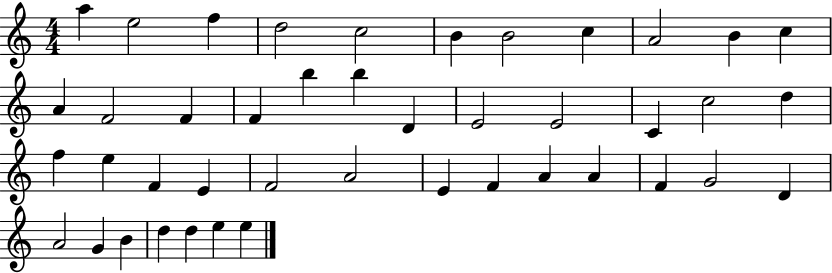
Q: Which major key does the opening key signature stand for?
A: C major